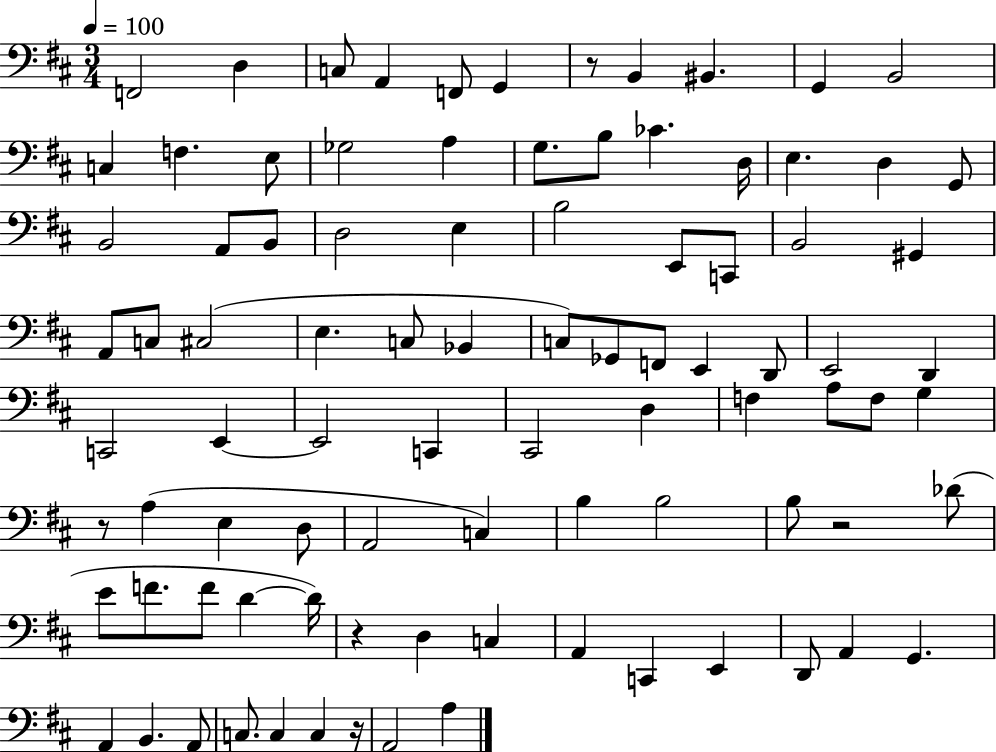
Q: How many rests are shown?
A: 5